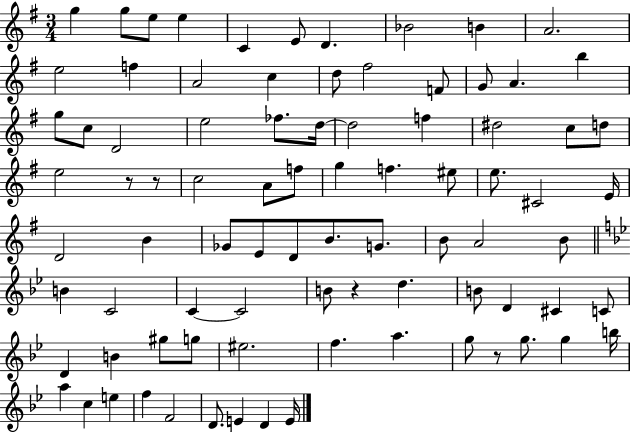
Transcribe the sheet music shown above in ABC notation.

X:1
T:
M:3/4
L:1/8
K:G
g2 g e e2 | C2 E D3 | _B4 =B2 | A6 |
e4 =f2 | A4 c2 | d f4 =F | G A3 b2 |
g c D4 | e4 _f3/2 d/2- | d4 =f2 | ^d4 c =d |
e4 z z | c4 A =f | g2 =f3 ^e | e3/2 ^C4 E/2 |
D4 B2 | _G E D B3/2 =G3/2 | B A4 B ||
K:Gm
=B2 C4 | C2- C4 | =B z2 d3 | =B D2 ^C2 =C |
D2 =B2 ^g =g | ^e6 | f3 a3 | g z g3/2 g2 =b/2 |
a2 c2 =e2 | f2 F4 | D3/2 =E2 D2 =E/2 |]